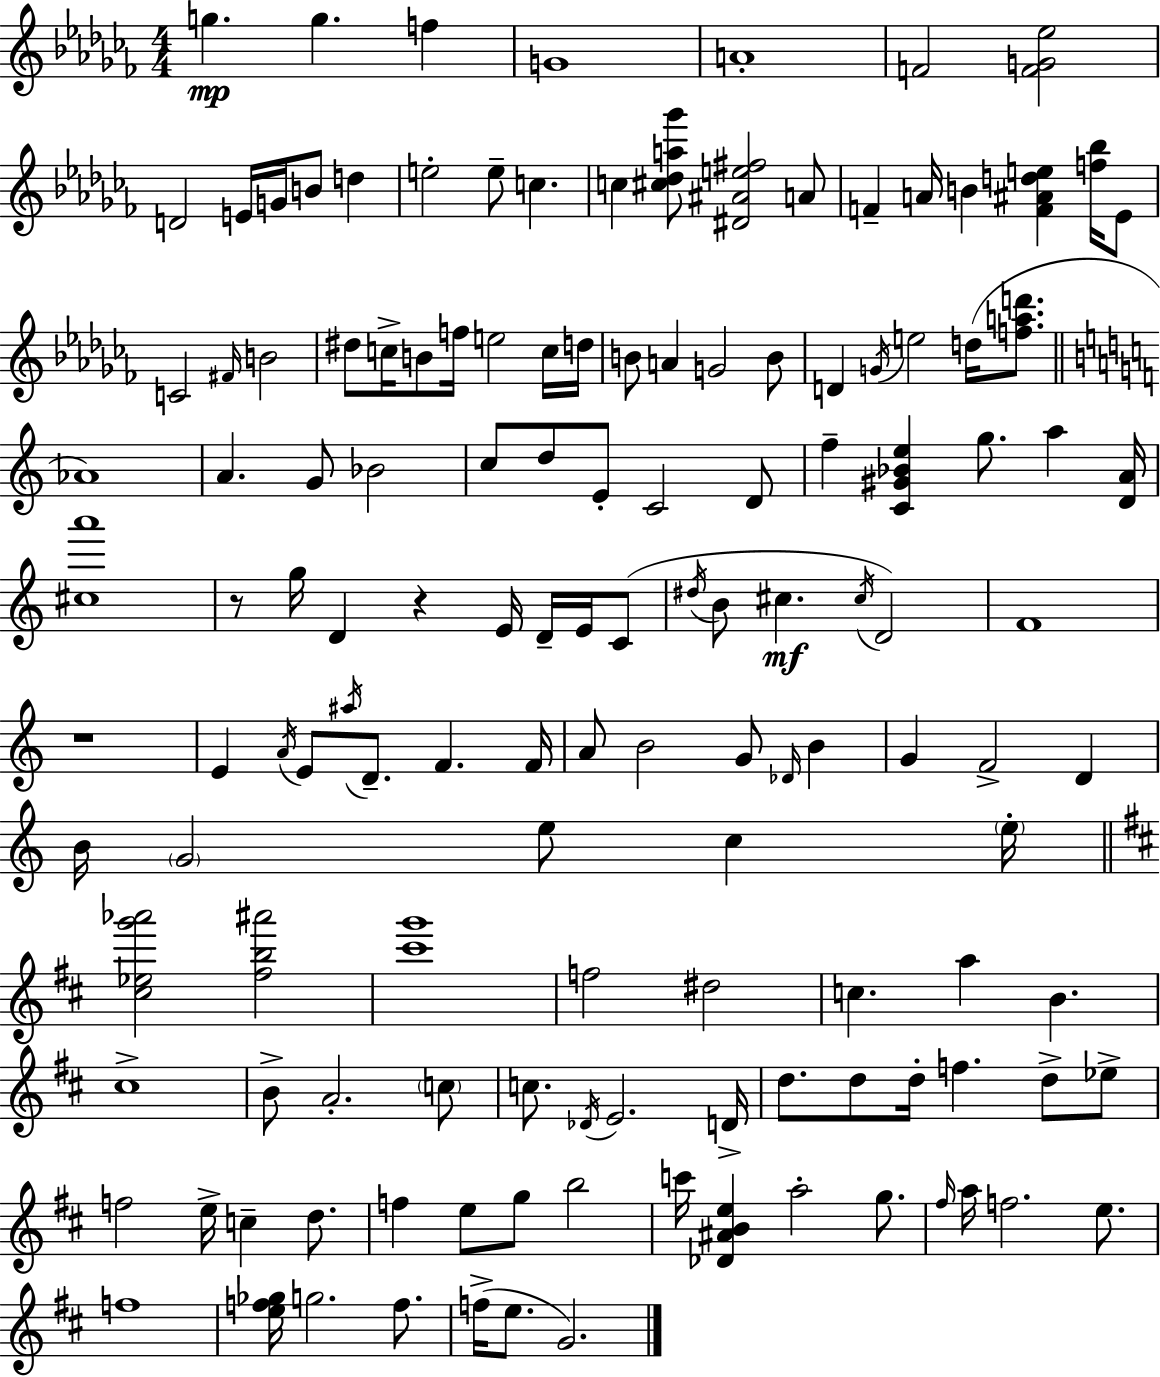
G5/q. G5/q. F5/q G4/w A4/w F4/h [F4,G4,Eb5]/h D4/h E4/s G4/s B4/e D5/q E5/h E5/e C5/q. C5/q [C#5,Db5,A5,Gb6]/e [D#4,A#4,E5,F#5]/h A4/e F4/q A4/s B4/q [F4,A#4,D5,E5]/q [F5,Bb5]/s Eb4/e C4/h {F#4/s} B4/h D#5/e C5/s B4/e F5/s E5/h C5/s D5/s B4/e A4/q G4/h B4/e D4/q {G4/s} E5/h D5/s [F5,A5,D6]/e. Ab4/w A4/q. G4/e Bb4/h C5/e D5/e E4/e C4/h D4/e F5/q [C4,G#4,Bb4,E5]/q G5/e. A5/q [D4,A4]/s [C#5,A6]/w R/e G5/s D4/q R/q E4/s D4/s E4/s C4/e {D#5/s} B4/e C#5/q. {C#5/s} D4/h F4/w R/w E4/q {A4/s} E4/e {A#5/s} D4/e. F4/q. F4/s A4/e B4/h G4/e {Db4/s} B4/q G4/q F4/h D4/q B4/s G4/h E5/e C5/q E5/s [C#5,Eb5,G6,Ab6]/h [F#5,B5,A#6]/h [C#6,G6]/w F5/h D#5/h C5/q. A5/q B4/q. C#5/w B4/e A4/h. C5/e C5/e. {Db4/s} E4/h. D4/s D5/e. D5/e D5/s F5/q. D5/e Eb5/e F5/h E5/s C5/q D5/e. F5/q E5/e G5/e B5/h C6/s [Db4,A#4,B4,E5]/q A5/h G5/e. {F#5/s} A5/s F5/h. E5/e. F5/w [E5,F5,Gb5]/s G5/h. F5/e. F5/s E5/e. G4/h.